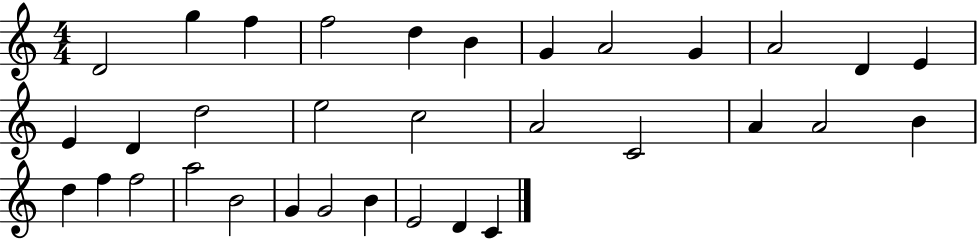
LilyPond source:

{
  \clef treble
  \numericTimeSignature
  \time 4/4
  \key c \major
  d'2 g''4 f''4 | f''2 d''4 b'4 | g'4 a'2 g'4 | a'2 d'4 e'4 | \break e'4 d'4 d''2 | e''2 c''2 | a'2 c'2 | a'4 a'2 b'4 | \break d''4 f''4 f''2 | a''2 b'2 | g'4 g'2 b'4 | e'2 d'4 c'4 | \break \bar "|."
}